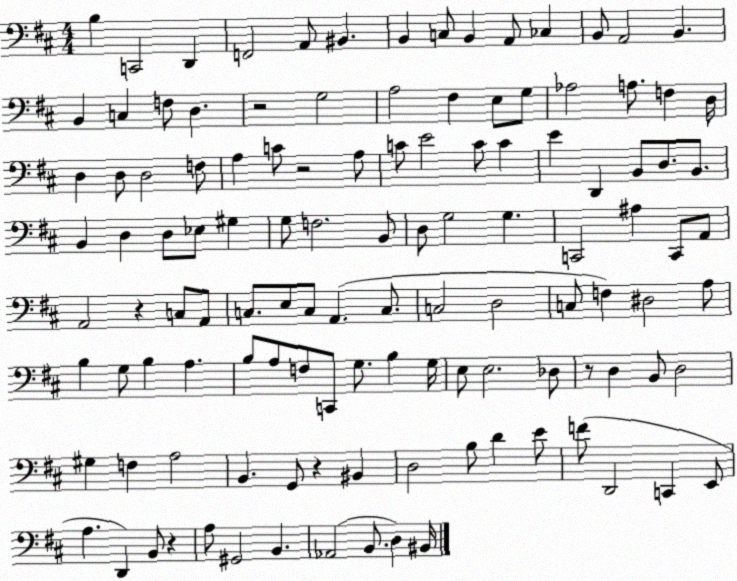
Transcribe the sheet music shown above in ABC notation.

X:1
T:
M:4/4
L:1/8
K:D clef=bass
B,2 =C,,4 D,,2 | =F,,4 A,, ^B,,3 | B,,2 =C, B,,2 A,, _C,2 | B,, A,,4 B,,3 |
B,,2 =C,2 =F, D,3 | z4 G,4 | A,4 F,2 E, G, | _A,4 =A,3/2 =F,2 D,/2 |
D,2 D, D,4 =F, | A,2 =C z4 A, | =C E4 =C =C2 | E2 D,,2 B,, D,3/2 B,,3/2 |
B,,2 D,2 D, _E, ^G,2 | G, =F,6 B,, | D, G,4 G,3 | =C,,4 ^A,2 =C,, =A,, |
A,,4 z2 =C, A,, | =C,3/2 E, =C, (A,,3 =C,3/2 | =C,4 D,4 | =C, =F,2) ^D,4 A, |
B,2 G, B,2 A,3 | B, A, =F, =C,, G,3/2 B,2 G,/2 | E, E,6 _D, | z D,2 B,, D,4 |
^G,2 =F,2 A,4 | B,,3 G,, z2 ^B,,2 | D,4 B, D2 E | (=F D,,4 =C,,2 E,, |
A,3 D,,2) B,, z2 | A, ^G,,4 B,,3 | (_A,,4 B,,3/2 D,2) ^B,,/2 |]